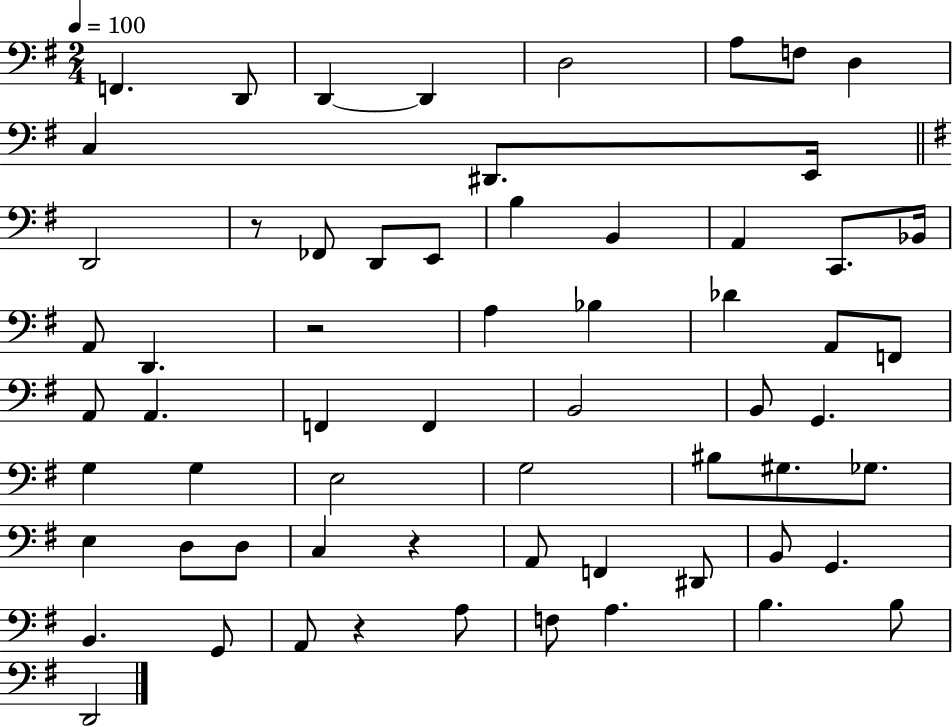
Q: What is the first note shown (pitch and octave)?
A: F2